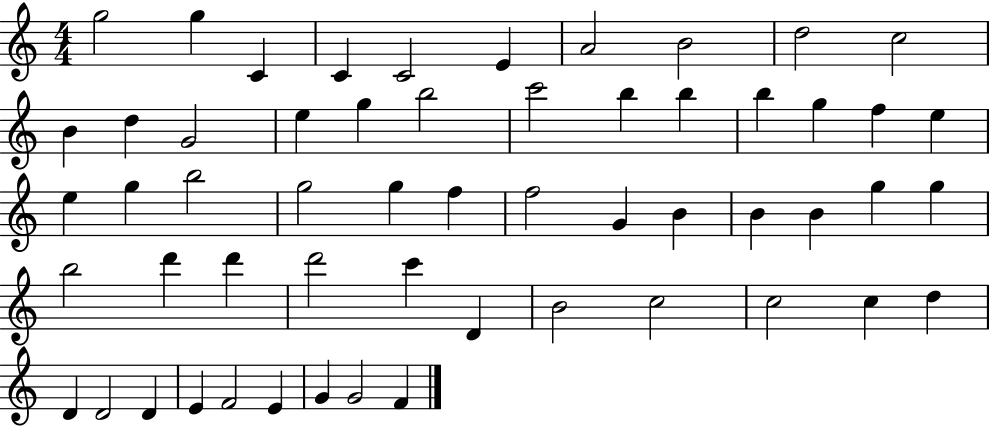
{
  \clef treble
  \numericTimeSignature
  \time 4/4
  \key c \major
  g''2 g''4 c'4 | c'4 c'2 e'4 | a'2 b'2 | d''2 c''2 | \break b'4 d''4 g'2 | e''4 g''4 b''2 | c'''2 b''4 b''4 | b''4 g''4 f''4 e''4 | \break e''4 g''4 b''2 | g''2 g''4 f''4 | f''2 g'4 b'4 | b'4 b'4 g''4 g''4 | \break b''2 d'''4 d'''4 | d'''2 c'''4 d'4 | b'2 c''2 | c''2 c''4 d''4 | \break d'4 d'2 d'4 | e'4 f'2 e'4 | g'4 g'2 f'4 | \bar "|."
}